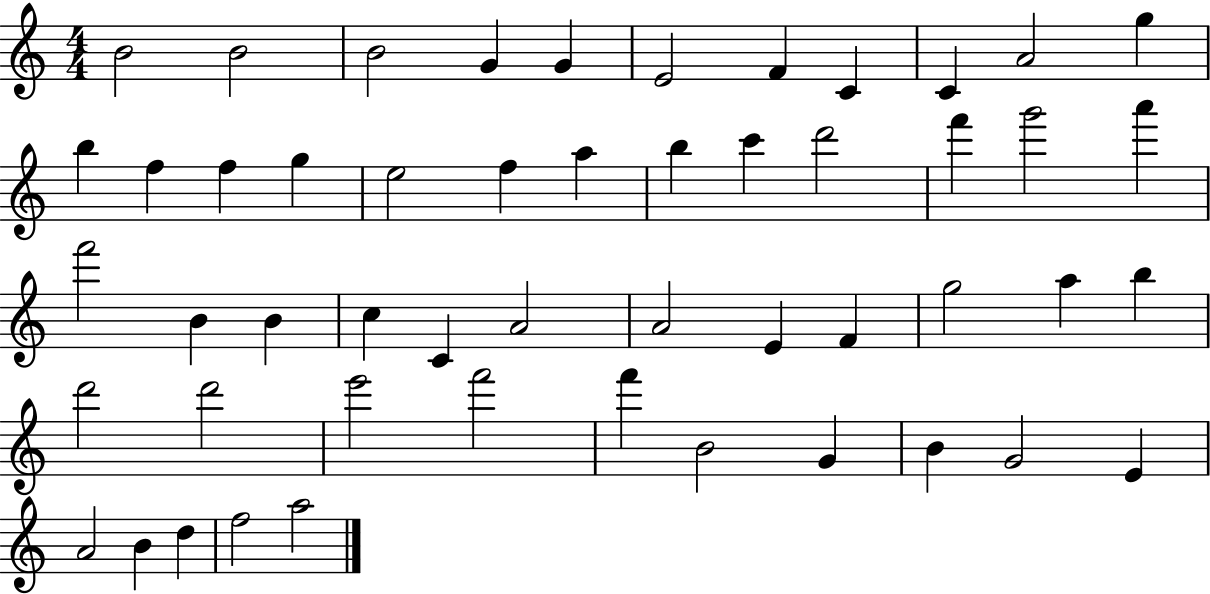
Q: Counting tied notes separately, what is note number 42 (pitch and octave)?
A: B4